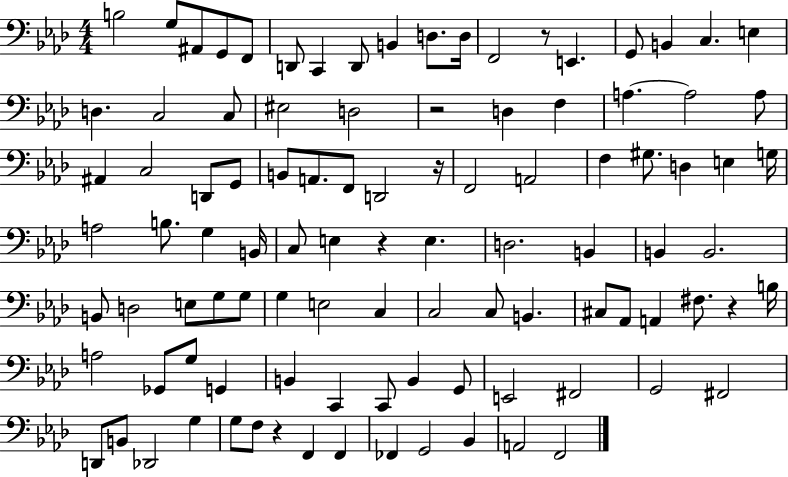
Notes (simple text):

B3/h G3/e A#2/e G2/e F2/e D2/e C2/q D2/e B2/q D3/e. D3/s F2/h R/e E2/q. G2/e B2/q C3/q. E3/q D3/q. C3/h C3/e E#3/h D3/h R/h D3/q F3/q A3/q. A3/h A3/e A#2/q C3/h D2/e G2/e B2/e A2/e. F2/e D2/h R/s F2/h A2/h F3/q G#3/e. D3/q E3/q G3/s A3/h B3/e. G3/q B2/s C3/e E3/q R/q E3/q. D3/h. B2/q B2/q B2/h. B2/e D3/h E3/e G3/e G3/e G3/q E3/h C3/q C3/h C3/e B2/q. C#3/e Ab2/e A2/q F#3/e. R/q B3/s A3/h Gb2/e G3/e G2/q B2/q C2/q C2/e B2/q G2/e E2/h F#2/h G2/h F#2/h D2/e B2/e Db2/h G3/q G3/e F3/e R/q F2/q F2/q Fb2/q G2/h Bb2/q A2/h F2/h